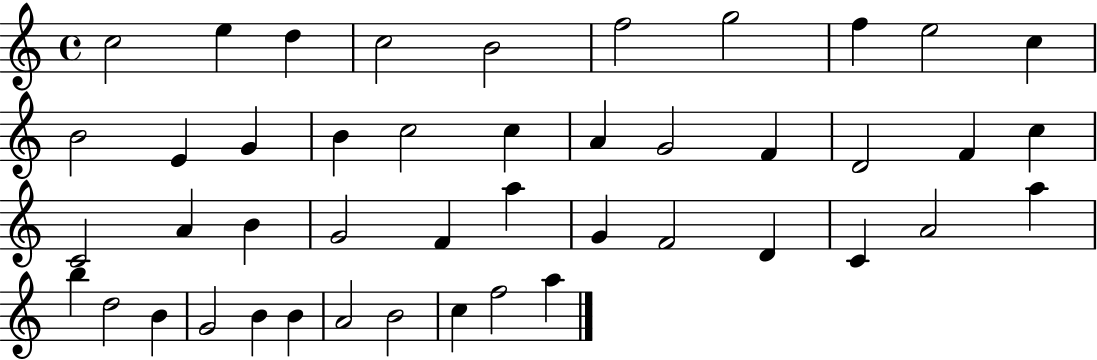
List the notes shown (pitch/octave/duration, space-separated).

C5/h E5/q D5/q C5/h B4/h F5/h G5/h F5/q E5/h C5/q B4/h E4/q G4/q B4/q C5/h C5/q A4/q G4/h F4/q D4/h F4/q C5/q C4/h A4/q B4/q G4/h F4/q A5/q G4/q F4/h D4/q C4/q A4/h A5/q B5/q D5/h B4/q G4/h B4/q B4/q A4/h B4/h C5/q F5/h A5/q